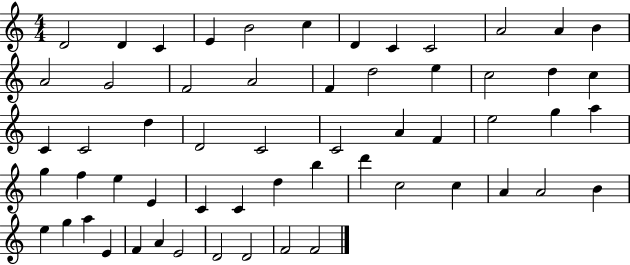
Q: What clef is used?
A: treble